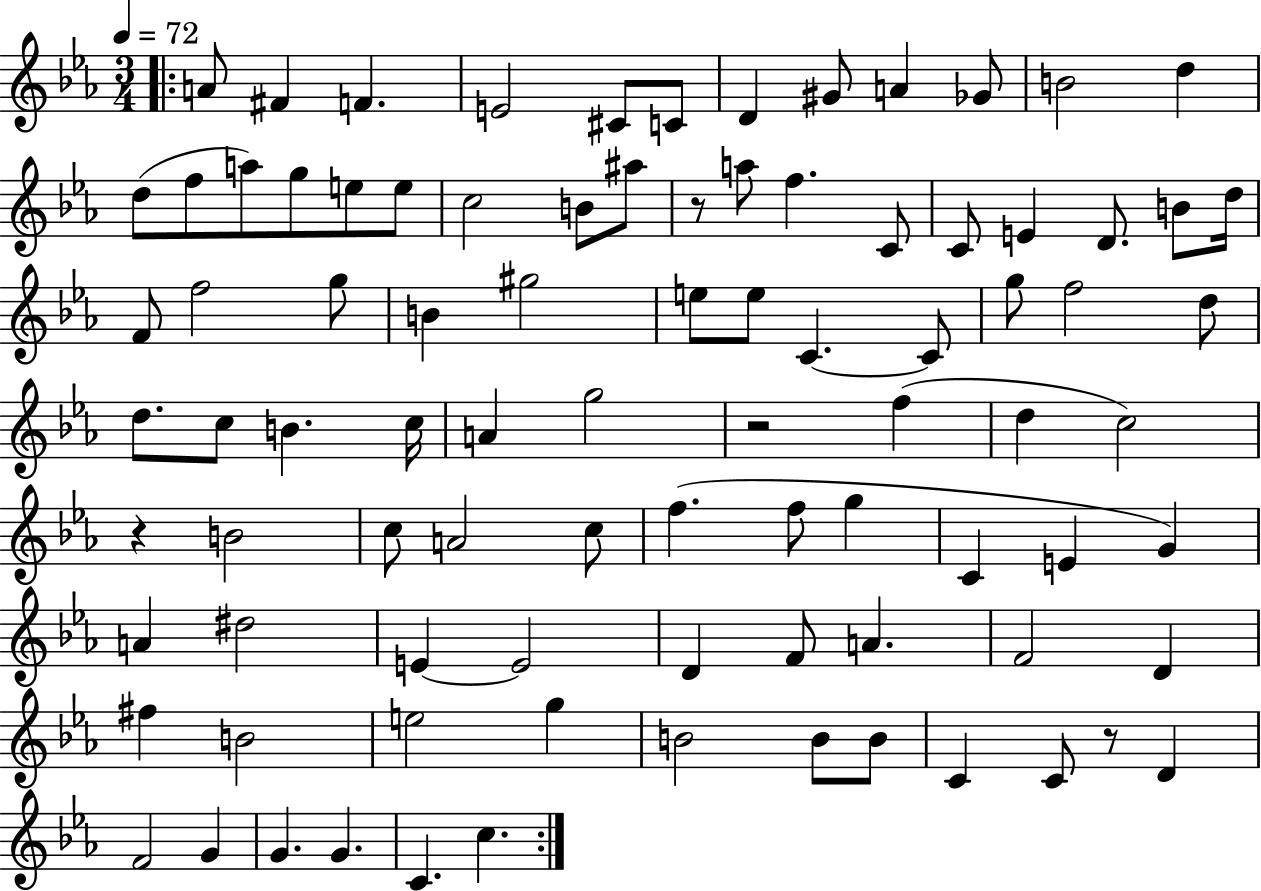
{
  \clef treble
  \numericTimeSignature
  \time 3/4
  \key ees \major
  \tempo 4 = 72
  \repeat volta 2 { \bar ".|:" a'8 fis'4 f'4. | e'2 cis'8 c'8 | d'4 gis'8 a'4 ges'8 | b'2 d''4 | \break d''8( f''8 a''8) g''8 e''8 e''8 | c''2 b'8 ais''8 | r8 a''8 f''4. c'8 | c'8 e'4 d'8. b'8 d''16 | \break f'8 f''2 g''8 | b'4 gis''2 | e''8 e''8 c'4.~ c'8 | g''8 f''2 d''8 | \break d''8. c''8 b'4. c''16 | a'4 g''2 | r2 f''4( | d''4 c''2) | \break r4 b'2 | c''8 a'2 c''8 | f''4.( f''8 g''4 | c'4 e'4 g'4) | \break a'4 dis''2 | e'4~ e'2 | d'4 f'8 a'4. | f'2 d'4 | \break fis''4 b'2 | e''2 g''4 | b'2 b'8 b'8 | c'4 c'8 r8 d'4 | \break f'2 g'4 | g'4. g'4. | c'4. c''4. | }
}